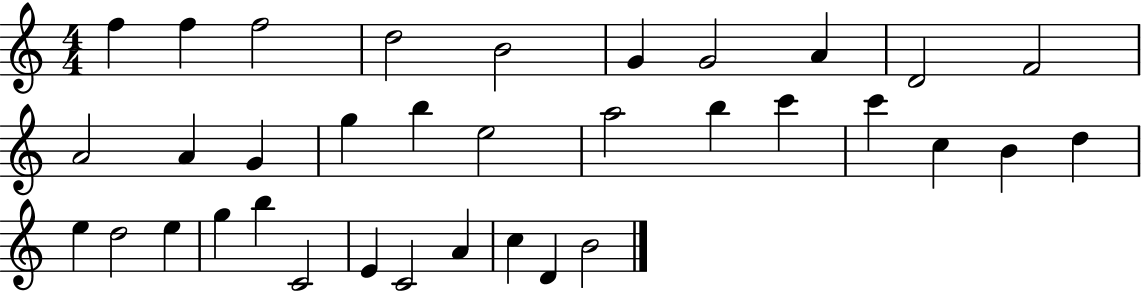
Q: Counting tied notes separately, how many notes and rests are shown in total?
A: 35